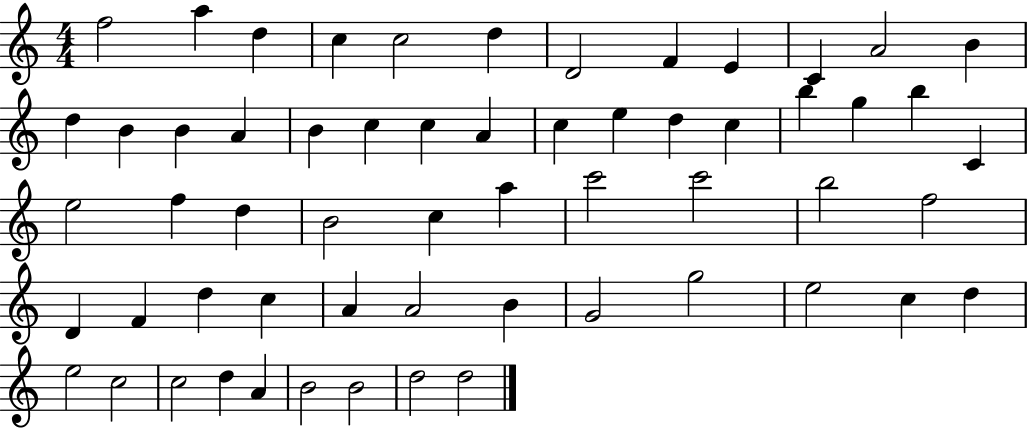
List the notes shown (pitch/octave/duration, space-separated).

F5/h A5/q D5/q C5/q C5/h D5/q D4/h F4/q E4/q C4/q A4/h B4/q D5/q B4/q B4/q A4/q B4/q C5/q C5/q A4/q C5/q E5/q D5/q C5/q B5/q G5/q B5/q C4/q E5/h F5/q D5/q B4/h C5/q A5/q C6/h C6/h B5/h F5/h D4/q F4/q D5/q C5/q A4/q A4/h B4/q G4/h G5/h E5/h C5/q D5/q E5/h C5/h C5/h D5/q A4/q B4/h B4/h D5/h D5/h